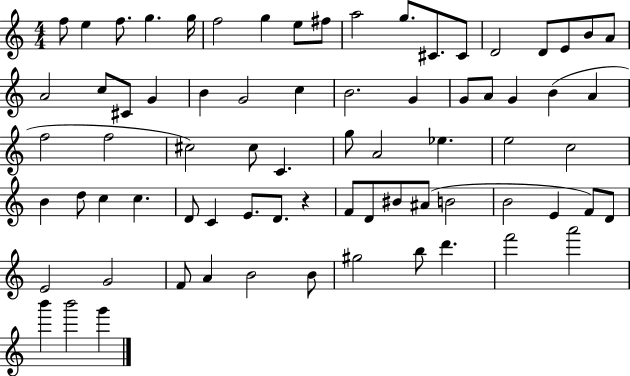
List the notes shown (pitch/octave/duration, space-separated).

F5/e E5/q F5/e. G5/q. G5/s F5/h G5/q E5/e F#5/e A5/h G5/e. C#4/e. C#4/e D4/h D4/e E4/e B4/e A4/e A4/h C5/e C#4/e G4/q B4/q G4/h C5/q B4/h. G4/q G4/e A4/e G4/q B4/q A4/q F5/h F5/h C#5/h C#5/e C4/q. G5/e A4/h Eb5/q. E5/h C5/h B4/q D5/e C5/q C5/q. D4/e C4/q E4/e. D4/e. R/q F4/e D4/e B#4/e A#4/e B4/h B4/h E4/q F4/e D4/e E4/h G4/h F4/e A4/q B4/h B4/e G#5/h B5/e D6/q. F6/h A6/h B6/q B6/h G6/q